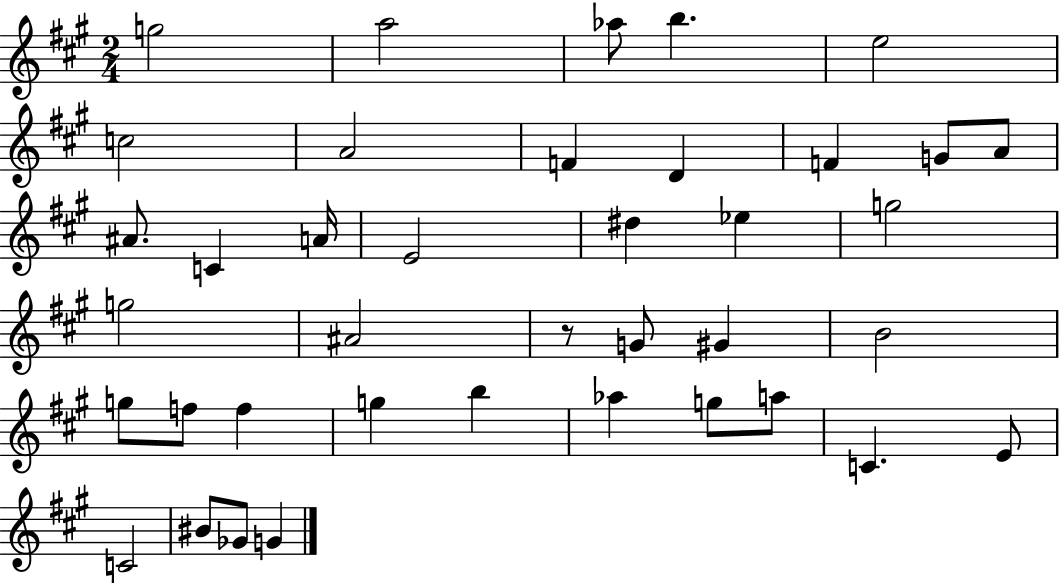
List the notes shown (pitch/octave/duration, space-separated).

G5/h A5/h Ab5/e B5/q. E5/h C5/h A4/h F4/q D4/q F4/q G4/e A4/e A#4/e. C4/q A4/s E4/h D#5/q Eb5/q G5/h G5/h A#4/h R/e G4/e G#4/q B4/h G5/e F5/e F5/q G5/q B5/q Ab5/q G5/e A5/e C4/q. E4/e C4/h B#4/e Gb4/e G4/q